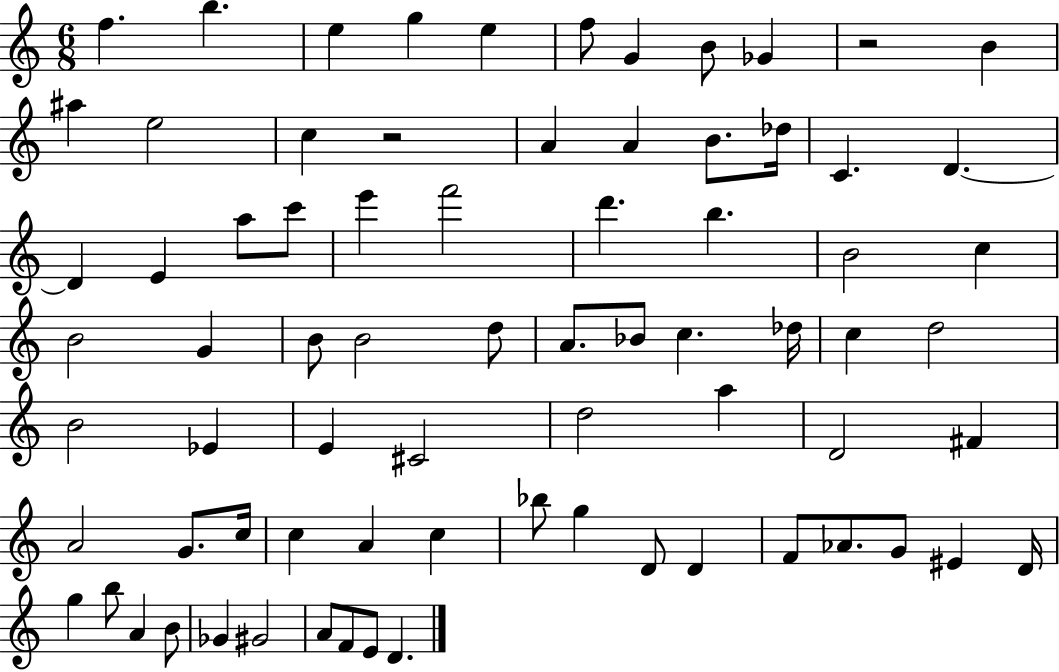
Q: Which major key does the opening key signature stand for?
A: C major